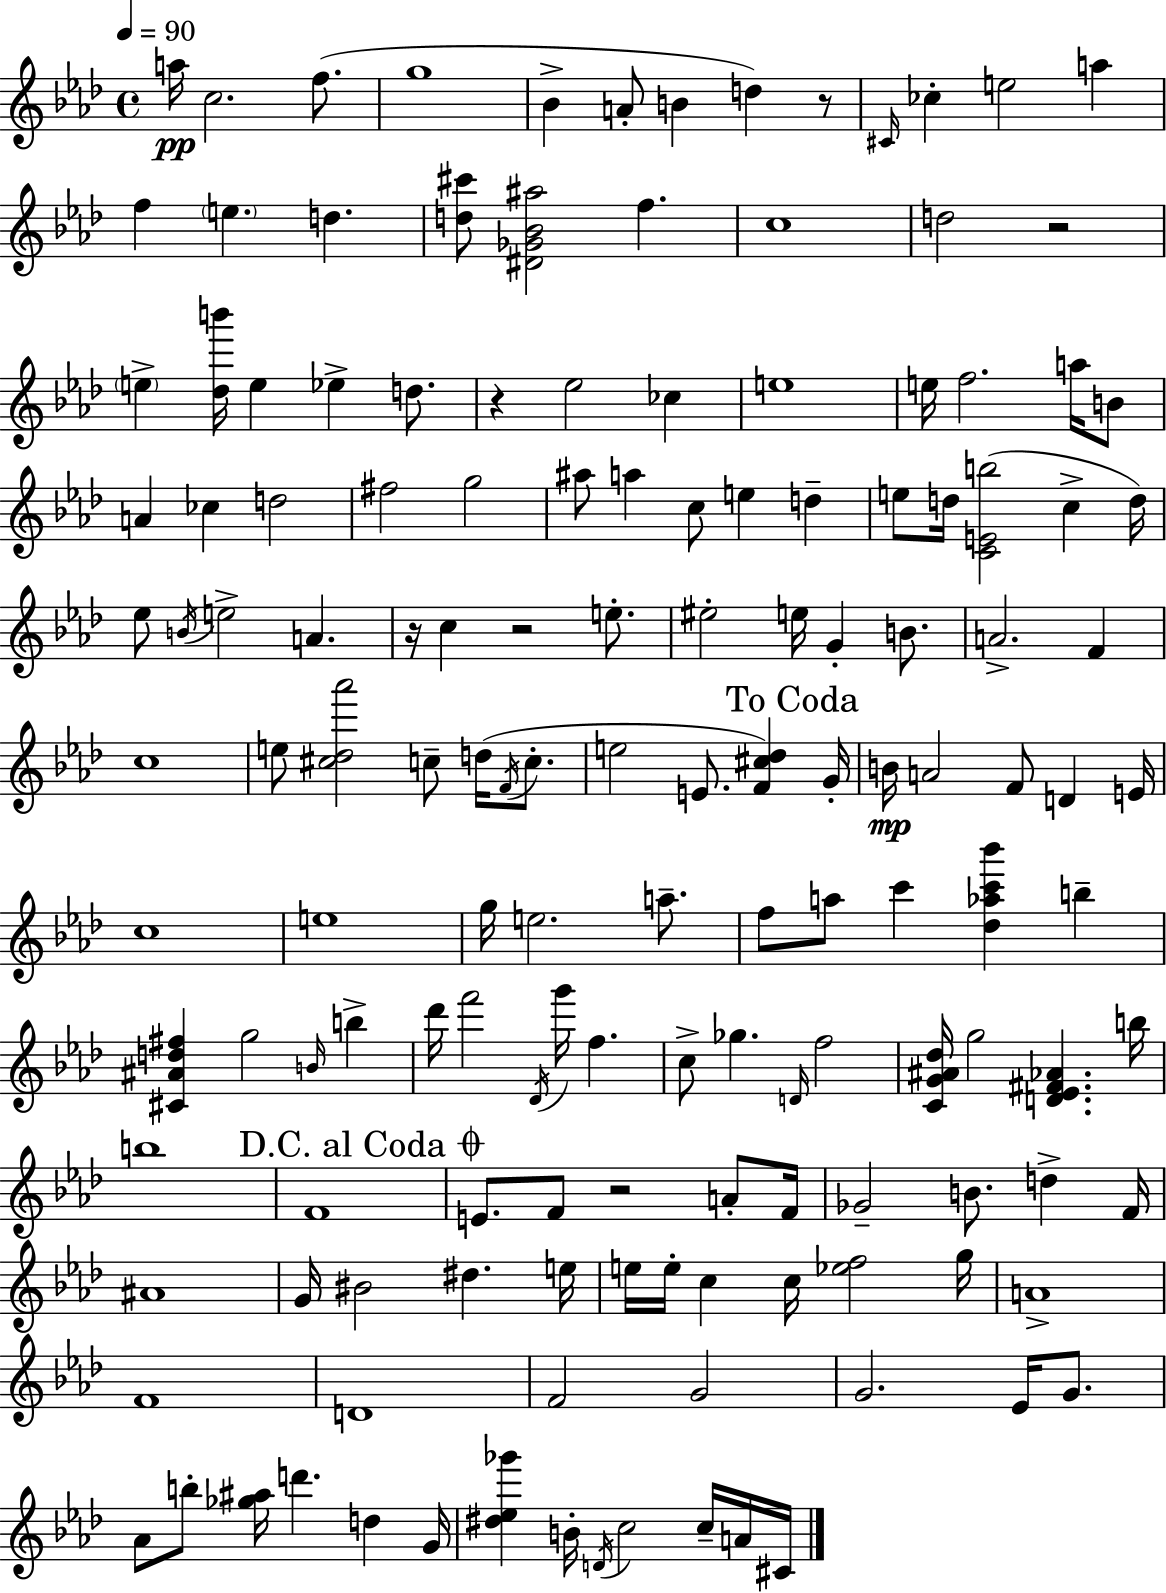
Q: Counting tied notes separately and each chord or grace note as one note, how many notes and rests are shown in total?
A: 150